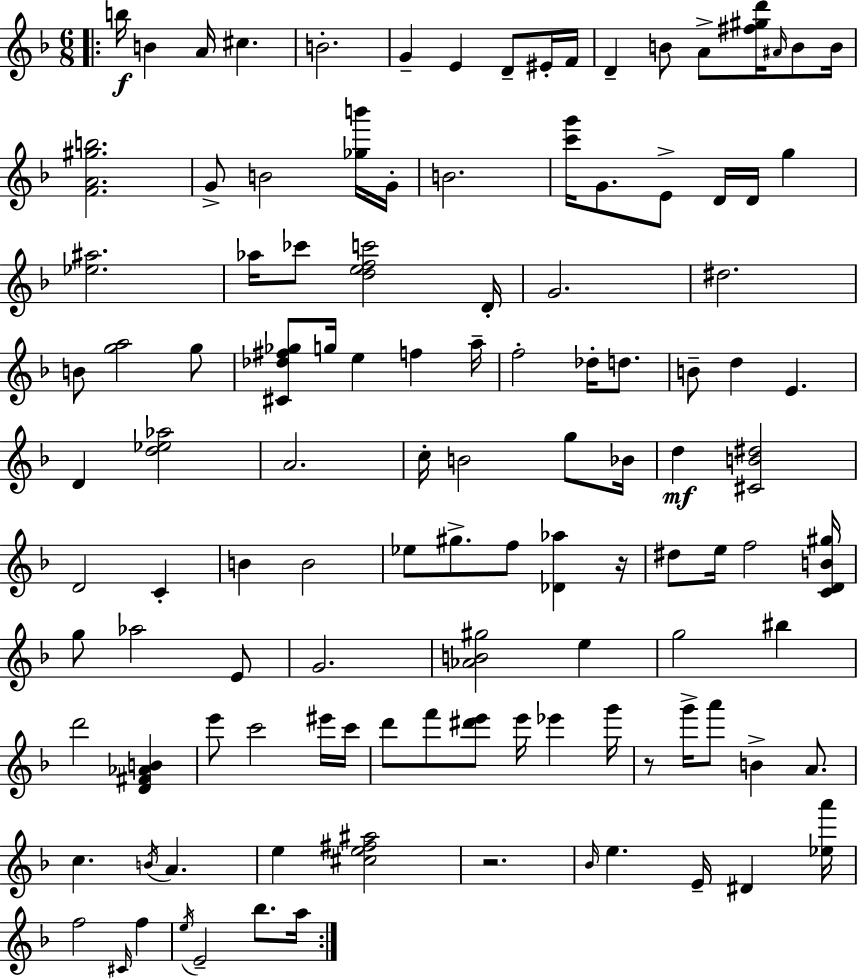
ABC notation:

X:1
T:
M:6/8
L:1/8
K:Dm
|: !f!=b/2 =B2 A/2 ^c3 | .=B6 | !tenuto!G2 E2 !tenuto!D .^E/2 F/2 | !tenuto!D2 =B !accent!A [^f^gd']/2 {^A/2} =B =B/2 |
[FA^g=b]6 | !accent!G =B4 [_g=b']/2 .=G/2 | =B6 | [c'g']/2 G3/2 !accent!E D/2 D/2 g2 |
[_e^a]6 | _a/2 _c' [def=c']4 .D/2 | G6 | ^d6 |
=B [ga]4 g | [^C_d^f_g] =g/2 e2 =f2 !tenuto!a/2 | .f4 ._d/2 =d3/2 | !tenuto!=B d2 E3 |
D2 [d_e_a]4 | A6 | .c/2 =B4 g _B/2 | !mf!d2 [^C=B^d]4 |
D4 .C2 | =B2 =B4 | _e !accent!^g3/2 f [_D_a]2 z/2 | ^d e/2 f4 [C=D=B^g]/2 |
g _a4 E | G6 | [_A=B^g]4 e2 | g4 ^b2 |
d'4 [D^F_A=B]2 | e' c'4 ^e'/2 c'/2 | d' f' [^d'e'] e'/2 _e'2 g'/2 | z !accent!g'/2 a' !accent!=B2 A3/2 |
c3 {/=B/2} A3 | e2 [^ce^f^a]4 | z6 | {B/2} e3 !tenuto!E/2 ^D2 [_ea']/2 |
f4 {^C/2} f2 | {/e/2} !tenuto!E4 b3/2 a/2 :|